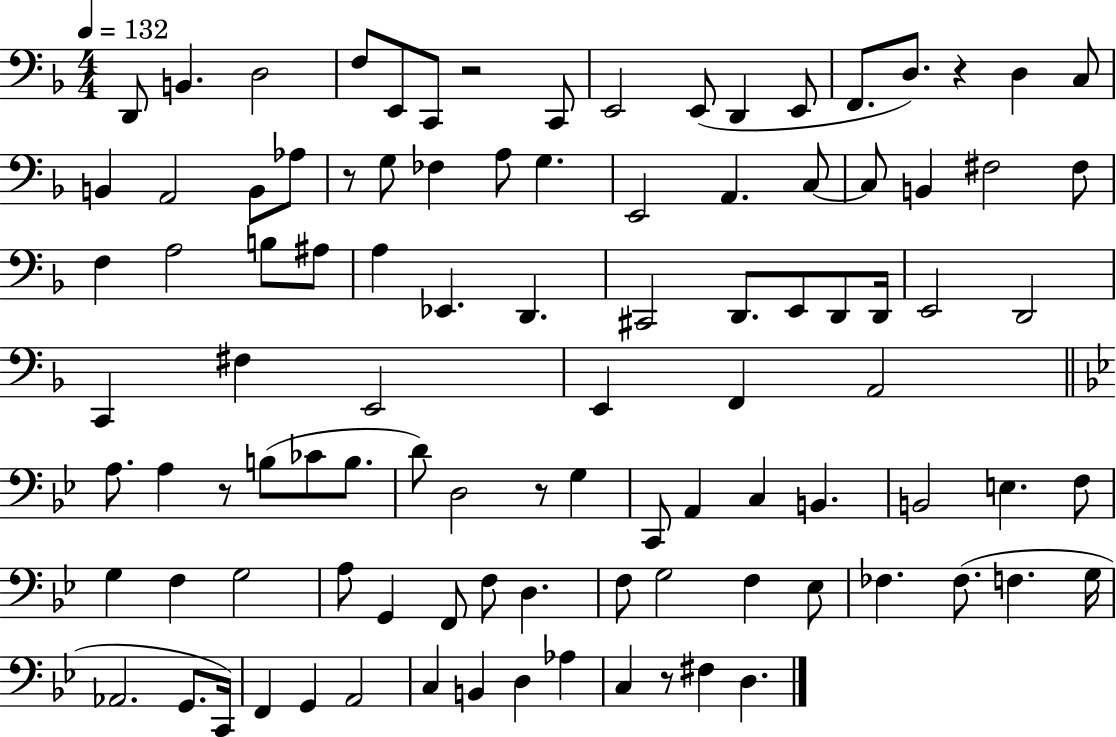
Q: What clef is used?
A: bass